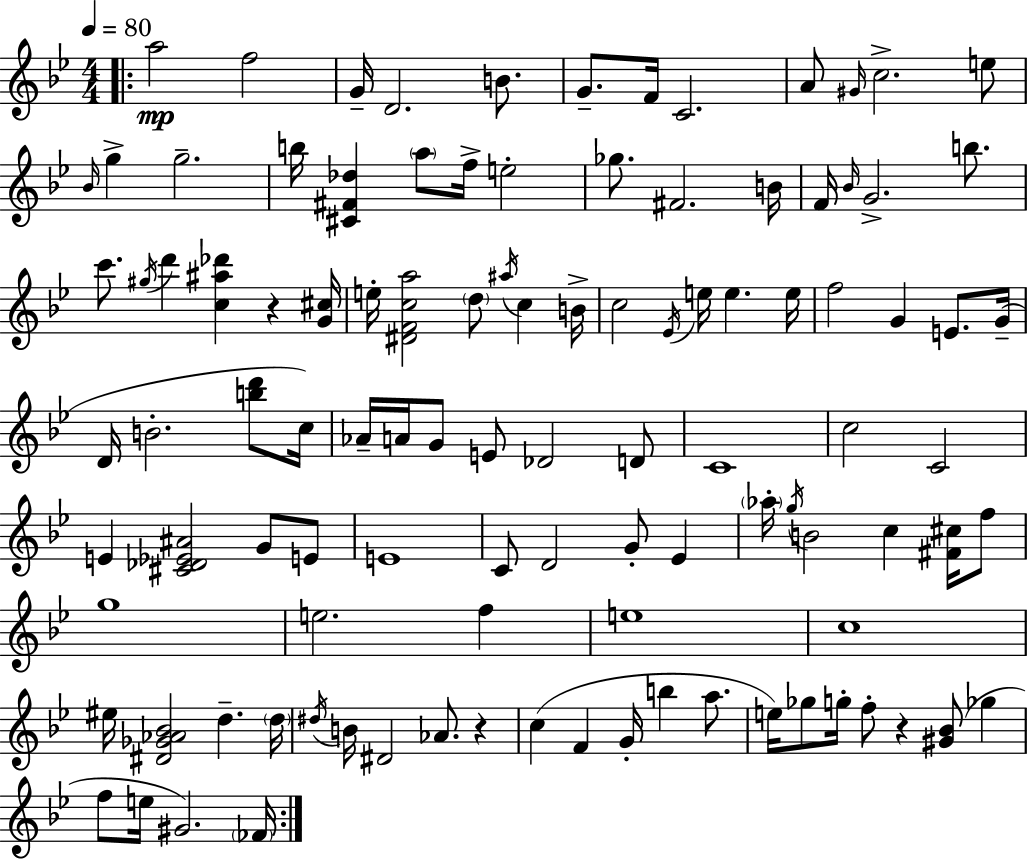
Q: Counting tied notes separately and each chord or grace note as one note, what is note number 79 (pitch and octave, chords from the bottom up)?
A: E5